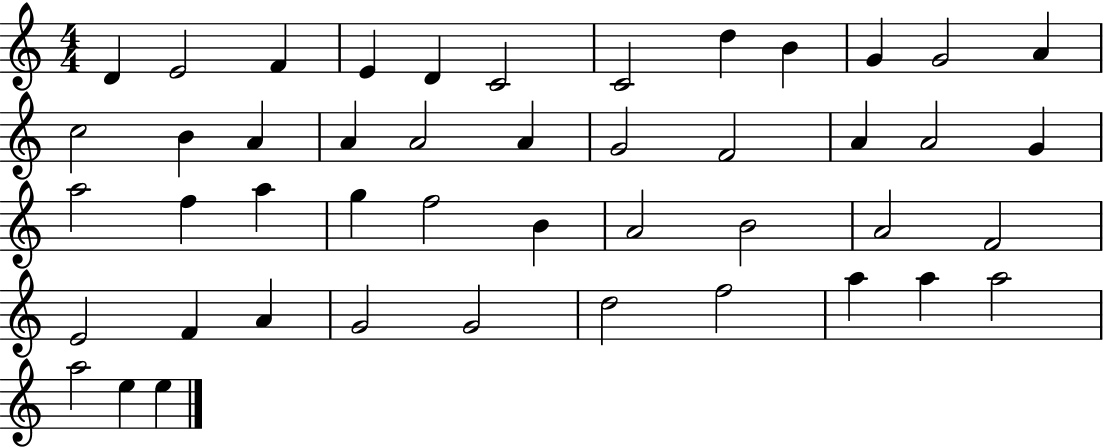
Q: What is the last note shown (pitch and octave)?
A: E5